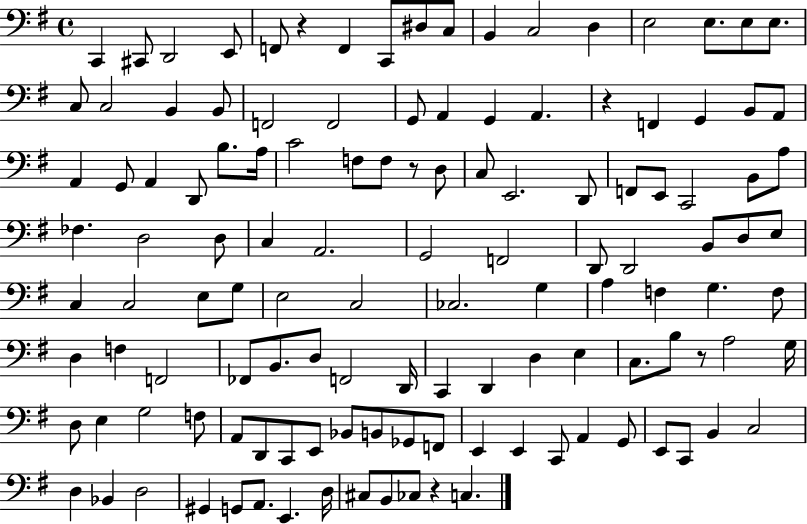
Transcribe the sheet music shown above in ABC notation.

X:1
T:
M:C
L:1/8
K:G clef=bass
C,,2 ^C,, D,,4 E,, | =F,, z2 =F,,2 C,, ^D, C, | B,,2 C,4 D,2 | E,4 E,3/2 E, E,3/2 |
C, C,4 B,,2 B,, | =F,,4 =F,,4 | G,, A,,2 G,,2 A,,3 | z2 =F,,2 G,,2 B,, A,, |
A,,2 G,, A,,2 D,, B,3/2 A,/2 | C4 =F, =F, z D, | C, E,,6 D,, | =F,, E,, C,,4 B,, A, |
_F,3 D,4 D, | C,2 A,,6 | G,,4 =F,,4 | D,, D,,4 B,, D, E, |
C,2 C,4 E, G, | E,4 C,4 | _C,6 G,2 | A,2 =F,2 G,3 =F, |
D,2 =F,2 =F,,4 | _F,, B,,3/2 D, =F,,4 D,,/2 | C,,2 D,,2 D,2 E,2 | C,3/2 B, z A,4 G,/2 |
D, E,2 G,4 =F, | A,, D,, C,, E,, _B,, =B,, _G,, =F,, | E,,2 E,,2 C,, A,,2 G,, | E,, C,, B,,2 C,4 |
D,2 _B,,2 D,4 | ^G,,2 =G,, A,,3/2 E,,3 D,/2 | ^C, B,, _C, z2 =C,3 |]